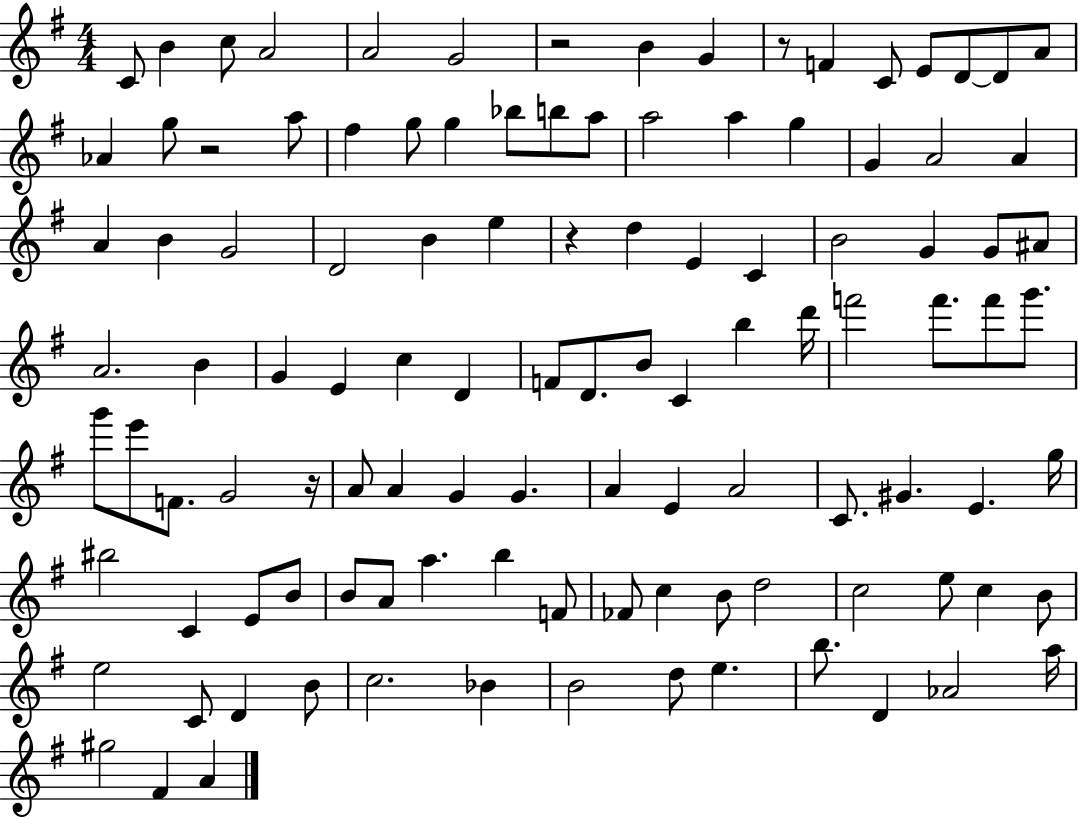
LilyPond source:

{
  \clef treble
  \numericTimeSignature
  \time 4/4
  \key g \major
  c'8 b'4 c''8 a'2 | a'2 g'2 | r2 b'4 g'4 | r8 f'4 c'8 e'8 d'8~ d'8 a'8 | \break aes'4 g''8 r2 a''8 | fis''4 g''8 g''4 bes''8 b''8 a''8 | a''2 a''4 g''4 | g'4 a'2 a'4 | \break a'4 b'4 g'2 | d'2 b'4 e''4 | r4 d''4 e'4 c'4 | b'2 g'4 g'8 ais'8 | \break a'2. b'4 | g'4 e'4 c''4 d'4 | f'8 d'8. b'8 c'4 b''4 d'''16 | f'''2 f'''8. f'''8 g'''8. | \break g'''8 e'''8 f'8. g'2 r16 | a'8 a'4 g'4 g'4. | a'4 e'4 a'2 | c'8. gis'4. e'4. g''16 | \break bis''2 c'4 e'8 b'8 | b'8 a'8 a''4. b''4 f'8 | fes'8 c''4 b'8 d''2 | c''2 e''8 c''4 b'8 | \break e''2 c'8 d'4 b'8 | c''2. bes'4 | b'2 d''8 e''4. | b''8. d'4 aes'2 a''16 | \break gis''2 fis'4 a'4 | \bar "|."
}